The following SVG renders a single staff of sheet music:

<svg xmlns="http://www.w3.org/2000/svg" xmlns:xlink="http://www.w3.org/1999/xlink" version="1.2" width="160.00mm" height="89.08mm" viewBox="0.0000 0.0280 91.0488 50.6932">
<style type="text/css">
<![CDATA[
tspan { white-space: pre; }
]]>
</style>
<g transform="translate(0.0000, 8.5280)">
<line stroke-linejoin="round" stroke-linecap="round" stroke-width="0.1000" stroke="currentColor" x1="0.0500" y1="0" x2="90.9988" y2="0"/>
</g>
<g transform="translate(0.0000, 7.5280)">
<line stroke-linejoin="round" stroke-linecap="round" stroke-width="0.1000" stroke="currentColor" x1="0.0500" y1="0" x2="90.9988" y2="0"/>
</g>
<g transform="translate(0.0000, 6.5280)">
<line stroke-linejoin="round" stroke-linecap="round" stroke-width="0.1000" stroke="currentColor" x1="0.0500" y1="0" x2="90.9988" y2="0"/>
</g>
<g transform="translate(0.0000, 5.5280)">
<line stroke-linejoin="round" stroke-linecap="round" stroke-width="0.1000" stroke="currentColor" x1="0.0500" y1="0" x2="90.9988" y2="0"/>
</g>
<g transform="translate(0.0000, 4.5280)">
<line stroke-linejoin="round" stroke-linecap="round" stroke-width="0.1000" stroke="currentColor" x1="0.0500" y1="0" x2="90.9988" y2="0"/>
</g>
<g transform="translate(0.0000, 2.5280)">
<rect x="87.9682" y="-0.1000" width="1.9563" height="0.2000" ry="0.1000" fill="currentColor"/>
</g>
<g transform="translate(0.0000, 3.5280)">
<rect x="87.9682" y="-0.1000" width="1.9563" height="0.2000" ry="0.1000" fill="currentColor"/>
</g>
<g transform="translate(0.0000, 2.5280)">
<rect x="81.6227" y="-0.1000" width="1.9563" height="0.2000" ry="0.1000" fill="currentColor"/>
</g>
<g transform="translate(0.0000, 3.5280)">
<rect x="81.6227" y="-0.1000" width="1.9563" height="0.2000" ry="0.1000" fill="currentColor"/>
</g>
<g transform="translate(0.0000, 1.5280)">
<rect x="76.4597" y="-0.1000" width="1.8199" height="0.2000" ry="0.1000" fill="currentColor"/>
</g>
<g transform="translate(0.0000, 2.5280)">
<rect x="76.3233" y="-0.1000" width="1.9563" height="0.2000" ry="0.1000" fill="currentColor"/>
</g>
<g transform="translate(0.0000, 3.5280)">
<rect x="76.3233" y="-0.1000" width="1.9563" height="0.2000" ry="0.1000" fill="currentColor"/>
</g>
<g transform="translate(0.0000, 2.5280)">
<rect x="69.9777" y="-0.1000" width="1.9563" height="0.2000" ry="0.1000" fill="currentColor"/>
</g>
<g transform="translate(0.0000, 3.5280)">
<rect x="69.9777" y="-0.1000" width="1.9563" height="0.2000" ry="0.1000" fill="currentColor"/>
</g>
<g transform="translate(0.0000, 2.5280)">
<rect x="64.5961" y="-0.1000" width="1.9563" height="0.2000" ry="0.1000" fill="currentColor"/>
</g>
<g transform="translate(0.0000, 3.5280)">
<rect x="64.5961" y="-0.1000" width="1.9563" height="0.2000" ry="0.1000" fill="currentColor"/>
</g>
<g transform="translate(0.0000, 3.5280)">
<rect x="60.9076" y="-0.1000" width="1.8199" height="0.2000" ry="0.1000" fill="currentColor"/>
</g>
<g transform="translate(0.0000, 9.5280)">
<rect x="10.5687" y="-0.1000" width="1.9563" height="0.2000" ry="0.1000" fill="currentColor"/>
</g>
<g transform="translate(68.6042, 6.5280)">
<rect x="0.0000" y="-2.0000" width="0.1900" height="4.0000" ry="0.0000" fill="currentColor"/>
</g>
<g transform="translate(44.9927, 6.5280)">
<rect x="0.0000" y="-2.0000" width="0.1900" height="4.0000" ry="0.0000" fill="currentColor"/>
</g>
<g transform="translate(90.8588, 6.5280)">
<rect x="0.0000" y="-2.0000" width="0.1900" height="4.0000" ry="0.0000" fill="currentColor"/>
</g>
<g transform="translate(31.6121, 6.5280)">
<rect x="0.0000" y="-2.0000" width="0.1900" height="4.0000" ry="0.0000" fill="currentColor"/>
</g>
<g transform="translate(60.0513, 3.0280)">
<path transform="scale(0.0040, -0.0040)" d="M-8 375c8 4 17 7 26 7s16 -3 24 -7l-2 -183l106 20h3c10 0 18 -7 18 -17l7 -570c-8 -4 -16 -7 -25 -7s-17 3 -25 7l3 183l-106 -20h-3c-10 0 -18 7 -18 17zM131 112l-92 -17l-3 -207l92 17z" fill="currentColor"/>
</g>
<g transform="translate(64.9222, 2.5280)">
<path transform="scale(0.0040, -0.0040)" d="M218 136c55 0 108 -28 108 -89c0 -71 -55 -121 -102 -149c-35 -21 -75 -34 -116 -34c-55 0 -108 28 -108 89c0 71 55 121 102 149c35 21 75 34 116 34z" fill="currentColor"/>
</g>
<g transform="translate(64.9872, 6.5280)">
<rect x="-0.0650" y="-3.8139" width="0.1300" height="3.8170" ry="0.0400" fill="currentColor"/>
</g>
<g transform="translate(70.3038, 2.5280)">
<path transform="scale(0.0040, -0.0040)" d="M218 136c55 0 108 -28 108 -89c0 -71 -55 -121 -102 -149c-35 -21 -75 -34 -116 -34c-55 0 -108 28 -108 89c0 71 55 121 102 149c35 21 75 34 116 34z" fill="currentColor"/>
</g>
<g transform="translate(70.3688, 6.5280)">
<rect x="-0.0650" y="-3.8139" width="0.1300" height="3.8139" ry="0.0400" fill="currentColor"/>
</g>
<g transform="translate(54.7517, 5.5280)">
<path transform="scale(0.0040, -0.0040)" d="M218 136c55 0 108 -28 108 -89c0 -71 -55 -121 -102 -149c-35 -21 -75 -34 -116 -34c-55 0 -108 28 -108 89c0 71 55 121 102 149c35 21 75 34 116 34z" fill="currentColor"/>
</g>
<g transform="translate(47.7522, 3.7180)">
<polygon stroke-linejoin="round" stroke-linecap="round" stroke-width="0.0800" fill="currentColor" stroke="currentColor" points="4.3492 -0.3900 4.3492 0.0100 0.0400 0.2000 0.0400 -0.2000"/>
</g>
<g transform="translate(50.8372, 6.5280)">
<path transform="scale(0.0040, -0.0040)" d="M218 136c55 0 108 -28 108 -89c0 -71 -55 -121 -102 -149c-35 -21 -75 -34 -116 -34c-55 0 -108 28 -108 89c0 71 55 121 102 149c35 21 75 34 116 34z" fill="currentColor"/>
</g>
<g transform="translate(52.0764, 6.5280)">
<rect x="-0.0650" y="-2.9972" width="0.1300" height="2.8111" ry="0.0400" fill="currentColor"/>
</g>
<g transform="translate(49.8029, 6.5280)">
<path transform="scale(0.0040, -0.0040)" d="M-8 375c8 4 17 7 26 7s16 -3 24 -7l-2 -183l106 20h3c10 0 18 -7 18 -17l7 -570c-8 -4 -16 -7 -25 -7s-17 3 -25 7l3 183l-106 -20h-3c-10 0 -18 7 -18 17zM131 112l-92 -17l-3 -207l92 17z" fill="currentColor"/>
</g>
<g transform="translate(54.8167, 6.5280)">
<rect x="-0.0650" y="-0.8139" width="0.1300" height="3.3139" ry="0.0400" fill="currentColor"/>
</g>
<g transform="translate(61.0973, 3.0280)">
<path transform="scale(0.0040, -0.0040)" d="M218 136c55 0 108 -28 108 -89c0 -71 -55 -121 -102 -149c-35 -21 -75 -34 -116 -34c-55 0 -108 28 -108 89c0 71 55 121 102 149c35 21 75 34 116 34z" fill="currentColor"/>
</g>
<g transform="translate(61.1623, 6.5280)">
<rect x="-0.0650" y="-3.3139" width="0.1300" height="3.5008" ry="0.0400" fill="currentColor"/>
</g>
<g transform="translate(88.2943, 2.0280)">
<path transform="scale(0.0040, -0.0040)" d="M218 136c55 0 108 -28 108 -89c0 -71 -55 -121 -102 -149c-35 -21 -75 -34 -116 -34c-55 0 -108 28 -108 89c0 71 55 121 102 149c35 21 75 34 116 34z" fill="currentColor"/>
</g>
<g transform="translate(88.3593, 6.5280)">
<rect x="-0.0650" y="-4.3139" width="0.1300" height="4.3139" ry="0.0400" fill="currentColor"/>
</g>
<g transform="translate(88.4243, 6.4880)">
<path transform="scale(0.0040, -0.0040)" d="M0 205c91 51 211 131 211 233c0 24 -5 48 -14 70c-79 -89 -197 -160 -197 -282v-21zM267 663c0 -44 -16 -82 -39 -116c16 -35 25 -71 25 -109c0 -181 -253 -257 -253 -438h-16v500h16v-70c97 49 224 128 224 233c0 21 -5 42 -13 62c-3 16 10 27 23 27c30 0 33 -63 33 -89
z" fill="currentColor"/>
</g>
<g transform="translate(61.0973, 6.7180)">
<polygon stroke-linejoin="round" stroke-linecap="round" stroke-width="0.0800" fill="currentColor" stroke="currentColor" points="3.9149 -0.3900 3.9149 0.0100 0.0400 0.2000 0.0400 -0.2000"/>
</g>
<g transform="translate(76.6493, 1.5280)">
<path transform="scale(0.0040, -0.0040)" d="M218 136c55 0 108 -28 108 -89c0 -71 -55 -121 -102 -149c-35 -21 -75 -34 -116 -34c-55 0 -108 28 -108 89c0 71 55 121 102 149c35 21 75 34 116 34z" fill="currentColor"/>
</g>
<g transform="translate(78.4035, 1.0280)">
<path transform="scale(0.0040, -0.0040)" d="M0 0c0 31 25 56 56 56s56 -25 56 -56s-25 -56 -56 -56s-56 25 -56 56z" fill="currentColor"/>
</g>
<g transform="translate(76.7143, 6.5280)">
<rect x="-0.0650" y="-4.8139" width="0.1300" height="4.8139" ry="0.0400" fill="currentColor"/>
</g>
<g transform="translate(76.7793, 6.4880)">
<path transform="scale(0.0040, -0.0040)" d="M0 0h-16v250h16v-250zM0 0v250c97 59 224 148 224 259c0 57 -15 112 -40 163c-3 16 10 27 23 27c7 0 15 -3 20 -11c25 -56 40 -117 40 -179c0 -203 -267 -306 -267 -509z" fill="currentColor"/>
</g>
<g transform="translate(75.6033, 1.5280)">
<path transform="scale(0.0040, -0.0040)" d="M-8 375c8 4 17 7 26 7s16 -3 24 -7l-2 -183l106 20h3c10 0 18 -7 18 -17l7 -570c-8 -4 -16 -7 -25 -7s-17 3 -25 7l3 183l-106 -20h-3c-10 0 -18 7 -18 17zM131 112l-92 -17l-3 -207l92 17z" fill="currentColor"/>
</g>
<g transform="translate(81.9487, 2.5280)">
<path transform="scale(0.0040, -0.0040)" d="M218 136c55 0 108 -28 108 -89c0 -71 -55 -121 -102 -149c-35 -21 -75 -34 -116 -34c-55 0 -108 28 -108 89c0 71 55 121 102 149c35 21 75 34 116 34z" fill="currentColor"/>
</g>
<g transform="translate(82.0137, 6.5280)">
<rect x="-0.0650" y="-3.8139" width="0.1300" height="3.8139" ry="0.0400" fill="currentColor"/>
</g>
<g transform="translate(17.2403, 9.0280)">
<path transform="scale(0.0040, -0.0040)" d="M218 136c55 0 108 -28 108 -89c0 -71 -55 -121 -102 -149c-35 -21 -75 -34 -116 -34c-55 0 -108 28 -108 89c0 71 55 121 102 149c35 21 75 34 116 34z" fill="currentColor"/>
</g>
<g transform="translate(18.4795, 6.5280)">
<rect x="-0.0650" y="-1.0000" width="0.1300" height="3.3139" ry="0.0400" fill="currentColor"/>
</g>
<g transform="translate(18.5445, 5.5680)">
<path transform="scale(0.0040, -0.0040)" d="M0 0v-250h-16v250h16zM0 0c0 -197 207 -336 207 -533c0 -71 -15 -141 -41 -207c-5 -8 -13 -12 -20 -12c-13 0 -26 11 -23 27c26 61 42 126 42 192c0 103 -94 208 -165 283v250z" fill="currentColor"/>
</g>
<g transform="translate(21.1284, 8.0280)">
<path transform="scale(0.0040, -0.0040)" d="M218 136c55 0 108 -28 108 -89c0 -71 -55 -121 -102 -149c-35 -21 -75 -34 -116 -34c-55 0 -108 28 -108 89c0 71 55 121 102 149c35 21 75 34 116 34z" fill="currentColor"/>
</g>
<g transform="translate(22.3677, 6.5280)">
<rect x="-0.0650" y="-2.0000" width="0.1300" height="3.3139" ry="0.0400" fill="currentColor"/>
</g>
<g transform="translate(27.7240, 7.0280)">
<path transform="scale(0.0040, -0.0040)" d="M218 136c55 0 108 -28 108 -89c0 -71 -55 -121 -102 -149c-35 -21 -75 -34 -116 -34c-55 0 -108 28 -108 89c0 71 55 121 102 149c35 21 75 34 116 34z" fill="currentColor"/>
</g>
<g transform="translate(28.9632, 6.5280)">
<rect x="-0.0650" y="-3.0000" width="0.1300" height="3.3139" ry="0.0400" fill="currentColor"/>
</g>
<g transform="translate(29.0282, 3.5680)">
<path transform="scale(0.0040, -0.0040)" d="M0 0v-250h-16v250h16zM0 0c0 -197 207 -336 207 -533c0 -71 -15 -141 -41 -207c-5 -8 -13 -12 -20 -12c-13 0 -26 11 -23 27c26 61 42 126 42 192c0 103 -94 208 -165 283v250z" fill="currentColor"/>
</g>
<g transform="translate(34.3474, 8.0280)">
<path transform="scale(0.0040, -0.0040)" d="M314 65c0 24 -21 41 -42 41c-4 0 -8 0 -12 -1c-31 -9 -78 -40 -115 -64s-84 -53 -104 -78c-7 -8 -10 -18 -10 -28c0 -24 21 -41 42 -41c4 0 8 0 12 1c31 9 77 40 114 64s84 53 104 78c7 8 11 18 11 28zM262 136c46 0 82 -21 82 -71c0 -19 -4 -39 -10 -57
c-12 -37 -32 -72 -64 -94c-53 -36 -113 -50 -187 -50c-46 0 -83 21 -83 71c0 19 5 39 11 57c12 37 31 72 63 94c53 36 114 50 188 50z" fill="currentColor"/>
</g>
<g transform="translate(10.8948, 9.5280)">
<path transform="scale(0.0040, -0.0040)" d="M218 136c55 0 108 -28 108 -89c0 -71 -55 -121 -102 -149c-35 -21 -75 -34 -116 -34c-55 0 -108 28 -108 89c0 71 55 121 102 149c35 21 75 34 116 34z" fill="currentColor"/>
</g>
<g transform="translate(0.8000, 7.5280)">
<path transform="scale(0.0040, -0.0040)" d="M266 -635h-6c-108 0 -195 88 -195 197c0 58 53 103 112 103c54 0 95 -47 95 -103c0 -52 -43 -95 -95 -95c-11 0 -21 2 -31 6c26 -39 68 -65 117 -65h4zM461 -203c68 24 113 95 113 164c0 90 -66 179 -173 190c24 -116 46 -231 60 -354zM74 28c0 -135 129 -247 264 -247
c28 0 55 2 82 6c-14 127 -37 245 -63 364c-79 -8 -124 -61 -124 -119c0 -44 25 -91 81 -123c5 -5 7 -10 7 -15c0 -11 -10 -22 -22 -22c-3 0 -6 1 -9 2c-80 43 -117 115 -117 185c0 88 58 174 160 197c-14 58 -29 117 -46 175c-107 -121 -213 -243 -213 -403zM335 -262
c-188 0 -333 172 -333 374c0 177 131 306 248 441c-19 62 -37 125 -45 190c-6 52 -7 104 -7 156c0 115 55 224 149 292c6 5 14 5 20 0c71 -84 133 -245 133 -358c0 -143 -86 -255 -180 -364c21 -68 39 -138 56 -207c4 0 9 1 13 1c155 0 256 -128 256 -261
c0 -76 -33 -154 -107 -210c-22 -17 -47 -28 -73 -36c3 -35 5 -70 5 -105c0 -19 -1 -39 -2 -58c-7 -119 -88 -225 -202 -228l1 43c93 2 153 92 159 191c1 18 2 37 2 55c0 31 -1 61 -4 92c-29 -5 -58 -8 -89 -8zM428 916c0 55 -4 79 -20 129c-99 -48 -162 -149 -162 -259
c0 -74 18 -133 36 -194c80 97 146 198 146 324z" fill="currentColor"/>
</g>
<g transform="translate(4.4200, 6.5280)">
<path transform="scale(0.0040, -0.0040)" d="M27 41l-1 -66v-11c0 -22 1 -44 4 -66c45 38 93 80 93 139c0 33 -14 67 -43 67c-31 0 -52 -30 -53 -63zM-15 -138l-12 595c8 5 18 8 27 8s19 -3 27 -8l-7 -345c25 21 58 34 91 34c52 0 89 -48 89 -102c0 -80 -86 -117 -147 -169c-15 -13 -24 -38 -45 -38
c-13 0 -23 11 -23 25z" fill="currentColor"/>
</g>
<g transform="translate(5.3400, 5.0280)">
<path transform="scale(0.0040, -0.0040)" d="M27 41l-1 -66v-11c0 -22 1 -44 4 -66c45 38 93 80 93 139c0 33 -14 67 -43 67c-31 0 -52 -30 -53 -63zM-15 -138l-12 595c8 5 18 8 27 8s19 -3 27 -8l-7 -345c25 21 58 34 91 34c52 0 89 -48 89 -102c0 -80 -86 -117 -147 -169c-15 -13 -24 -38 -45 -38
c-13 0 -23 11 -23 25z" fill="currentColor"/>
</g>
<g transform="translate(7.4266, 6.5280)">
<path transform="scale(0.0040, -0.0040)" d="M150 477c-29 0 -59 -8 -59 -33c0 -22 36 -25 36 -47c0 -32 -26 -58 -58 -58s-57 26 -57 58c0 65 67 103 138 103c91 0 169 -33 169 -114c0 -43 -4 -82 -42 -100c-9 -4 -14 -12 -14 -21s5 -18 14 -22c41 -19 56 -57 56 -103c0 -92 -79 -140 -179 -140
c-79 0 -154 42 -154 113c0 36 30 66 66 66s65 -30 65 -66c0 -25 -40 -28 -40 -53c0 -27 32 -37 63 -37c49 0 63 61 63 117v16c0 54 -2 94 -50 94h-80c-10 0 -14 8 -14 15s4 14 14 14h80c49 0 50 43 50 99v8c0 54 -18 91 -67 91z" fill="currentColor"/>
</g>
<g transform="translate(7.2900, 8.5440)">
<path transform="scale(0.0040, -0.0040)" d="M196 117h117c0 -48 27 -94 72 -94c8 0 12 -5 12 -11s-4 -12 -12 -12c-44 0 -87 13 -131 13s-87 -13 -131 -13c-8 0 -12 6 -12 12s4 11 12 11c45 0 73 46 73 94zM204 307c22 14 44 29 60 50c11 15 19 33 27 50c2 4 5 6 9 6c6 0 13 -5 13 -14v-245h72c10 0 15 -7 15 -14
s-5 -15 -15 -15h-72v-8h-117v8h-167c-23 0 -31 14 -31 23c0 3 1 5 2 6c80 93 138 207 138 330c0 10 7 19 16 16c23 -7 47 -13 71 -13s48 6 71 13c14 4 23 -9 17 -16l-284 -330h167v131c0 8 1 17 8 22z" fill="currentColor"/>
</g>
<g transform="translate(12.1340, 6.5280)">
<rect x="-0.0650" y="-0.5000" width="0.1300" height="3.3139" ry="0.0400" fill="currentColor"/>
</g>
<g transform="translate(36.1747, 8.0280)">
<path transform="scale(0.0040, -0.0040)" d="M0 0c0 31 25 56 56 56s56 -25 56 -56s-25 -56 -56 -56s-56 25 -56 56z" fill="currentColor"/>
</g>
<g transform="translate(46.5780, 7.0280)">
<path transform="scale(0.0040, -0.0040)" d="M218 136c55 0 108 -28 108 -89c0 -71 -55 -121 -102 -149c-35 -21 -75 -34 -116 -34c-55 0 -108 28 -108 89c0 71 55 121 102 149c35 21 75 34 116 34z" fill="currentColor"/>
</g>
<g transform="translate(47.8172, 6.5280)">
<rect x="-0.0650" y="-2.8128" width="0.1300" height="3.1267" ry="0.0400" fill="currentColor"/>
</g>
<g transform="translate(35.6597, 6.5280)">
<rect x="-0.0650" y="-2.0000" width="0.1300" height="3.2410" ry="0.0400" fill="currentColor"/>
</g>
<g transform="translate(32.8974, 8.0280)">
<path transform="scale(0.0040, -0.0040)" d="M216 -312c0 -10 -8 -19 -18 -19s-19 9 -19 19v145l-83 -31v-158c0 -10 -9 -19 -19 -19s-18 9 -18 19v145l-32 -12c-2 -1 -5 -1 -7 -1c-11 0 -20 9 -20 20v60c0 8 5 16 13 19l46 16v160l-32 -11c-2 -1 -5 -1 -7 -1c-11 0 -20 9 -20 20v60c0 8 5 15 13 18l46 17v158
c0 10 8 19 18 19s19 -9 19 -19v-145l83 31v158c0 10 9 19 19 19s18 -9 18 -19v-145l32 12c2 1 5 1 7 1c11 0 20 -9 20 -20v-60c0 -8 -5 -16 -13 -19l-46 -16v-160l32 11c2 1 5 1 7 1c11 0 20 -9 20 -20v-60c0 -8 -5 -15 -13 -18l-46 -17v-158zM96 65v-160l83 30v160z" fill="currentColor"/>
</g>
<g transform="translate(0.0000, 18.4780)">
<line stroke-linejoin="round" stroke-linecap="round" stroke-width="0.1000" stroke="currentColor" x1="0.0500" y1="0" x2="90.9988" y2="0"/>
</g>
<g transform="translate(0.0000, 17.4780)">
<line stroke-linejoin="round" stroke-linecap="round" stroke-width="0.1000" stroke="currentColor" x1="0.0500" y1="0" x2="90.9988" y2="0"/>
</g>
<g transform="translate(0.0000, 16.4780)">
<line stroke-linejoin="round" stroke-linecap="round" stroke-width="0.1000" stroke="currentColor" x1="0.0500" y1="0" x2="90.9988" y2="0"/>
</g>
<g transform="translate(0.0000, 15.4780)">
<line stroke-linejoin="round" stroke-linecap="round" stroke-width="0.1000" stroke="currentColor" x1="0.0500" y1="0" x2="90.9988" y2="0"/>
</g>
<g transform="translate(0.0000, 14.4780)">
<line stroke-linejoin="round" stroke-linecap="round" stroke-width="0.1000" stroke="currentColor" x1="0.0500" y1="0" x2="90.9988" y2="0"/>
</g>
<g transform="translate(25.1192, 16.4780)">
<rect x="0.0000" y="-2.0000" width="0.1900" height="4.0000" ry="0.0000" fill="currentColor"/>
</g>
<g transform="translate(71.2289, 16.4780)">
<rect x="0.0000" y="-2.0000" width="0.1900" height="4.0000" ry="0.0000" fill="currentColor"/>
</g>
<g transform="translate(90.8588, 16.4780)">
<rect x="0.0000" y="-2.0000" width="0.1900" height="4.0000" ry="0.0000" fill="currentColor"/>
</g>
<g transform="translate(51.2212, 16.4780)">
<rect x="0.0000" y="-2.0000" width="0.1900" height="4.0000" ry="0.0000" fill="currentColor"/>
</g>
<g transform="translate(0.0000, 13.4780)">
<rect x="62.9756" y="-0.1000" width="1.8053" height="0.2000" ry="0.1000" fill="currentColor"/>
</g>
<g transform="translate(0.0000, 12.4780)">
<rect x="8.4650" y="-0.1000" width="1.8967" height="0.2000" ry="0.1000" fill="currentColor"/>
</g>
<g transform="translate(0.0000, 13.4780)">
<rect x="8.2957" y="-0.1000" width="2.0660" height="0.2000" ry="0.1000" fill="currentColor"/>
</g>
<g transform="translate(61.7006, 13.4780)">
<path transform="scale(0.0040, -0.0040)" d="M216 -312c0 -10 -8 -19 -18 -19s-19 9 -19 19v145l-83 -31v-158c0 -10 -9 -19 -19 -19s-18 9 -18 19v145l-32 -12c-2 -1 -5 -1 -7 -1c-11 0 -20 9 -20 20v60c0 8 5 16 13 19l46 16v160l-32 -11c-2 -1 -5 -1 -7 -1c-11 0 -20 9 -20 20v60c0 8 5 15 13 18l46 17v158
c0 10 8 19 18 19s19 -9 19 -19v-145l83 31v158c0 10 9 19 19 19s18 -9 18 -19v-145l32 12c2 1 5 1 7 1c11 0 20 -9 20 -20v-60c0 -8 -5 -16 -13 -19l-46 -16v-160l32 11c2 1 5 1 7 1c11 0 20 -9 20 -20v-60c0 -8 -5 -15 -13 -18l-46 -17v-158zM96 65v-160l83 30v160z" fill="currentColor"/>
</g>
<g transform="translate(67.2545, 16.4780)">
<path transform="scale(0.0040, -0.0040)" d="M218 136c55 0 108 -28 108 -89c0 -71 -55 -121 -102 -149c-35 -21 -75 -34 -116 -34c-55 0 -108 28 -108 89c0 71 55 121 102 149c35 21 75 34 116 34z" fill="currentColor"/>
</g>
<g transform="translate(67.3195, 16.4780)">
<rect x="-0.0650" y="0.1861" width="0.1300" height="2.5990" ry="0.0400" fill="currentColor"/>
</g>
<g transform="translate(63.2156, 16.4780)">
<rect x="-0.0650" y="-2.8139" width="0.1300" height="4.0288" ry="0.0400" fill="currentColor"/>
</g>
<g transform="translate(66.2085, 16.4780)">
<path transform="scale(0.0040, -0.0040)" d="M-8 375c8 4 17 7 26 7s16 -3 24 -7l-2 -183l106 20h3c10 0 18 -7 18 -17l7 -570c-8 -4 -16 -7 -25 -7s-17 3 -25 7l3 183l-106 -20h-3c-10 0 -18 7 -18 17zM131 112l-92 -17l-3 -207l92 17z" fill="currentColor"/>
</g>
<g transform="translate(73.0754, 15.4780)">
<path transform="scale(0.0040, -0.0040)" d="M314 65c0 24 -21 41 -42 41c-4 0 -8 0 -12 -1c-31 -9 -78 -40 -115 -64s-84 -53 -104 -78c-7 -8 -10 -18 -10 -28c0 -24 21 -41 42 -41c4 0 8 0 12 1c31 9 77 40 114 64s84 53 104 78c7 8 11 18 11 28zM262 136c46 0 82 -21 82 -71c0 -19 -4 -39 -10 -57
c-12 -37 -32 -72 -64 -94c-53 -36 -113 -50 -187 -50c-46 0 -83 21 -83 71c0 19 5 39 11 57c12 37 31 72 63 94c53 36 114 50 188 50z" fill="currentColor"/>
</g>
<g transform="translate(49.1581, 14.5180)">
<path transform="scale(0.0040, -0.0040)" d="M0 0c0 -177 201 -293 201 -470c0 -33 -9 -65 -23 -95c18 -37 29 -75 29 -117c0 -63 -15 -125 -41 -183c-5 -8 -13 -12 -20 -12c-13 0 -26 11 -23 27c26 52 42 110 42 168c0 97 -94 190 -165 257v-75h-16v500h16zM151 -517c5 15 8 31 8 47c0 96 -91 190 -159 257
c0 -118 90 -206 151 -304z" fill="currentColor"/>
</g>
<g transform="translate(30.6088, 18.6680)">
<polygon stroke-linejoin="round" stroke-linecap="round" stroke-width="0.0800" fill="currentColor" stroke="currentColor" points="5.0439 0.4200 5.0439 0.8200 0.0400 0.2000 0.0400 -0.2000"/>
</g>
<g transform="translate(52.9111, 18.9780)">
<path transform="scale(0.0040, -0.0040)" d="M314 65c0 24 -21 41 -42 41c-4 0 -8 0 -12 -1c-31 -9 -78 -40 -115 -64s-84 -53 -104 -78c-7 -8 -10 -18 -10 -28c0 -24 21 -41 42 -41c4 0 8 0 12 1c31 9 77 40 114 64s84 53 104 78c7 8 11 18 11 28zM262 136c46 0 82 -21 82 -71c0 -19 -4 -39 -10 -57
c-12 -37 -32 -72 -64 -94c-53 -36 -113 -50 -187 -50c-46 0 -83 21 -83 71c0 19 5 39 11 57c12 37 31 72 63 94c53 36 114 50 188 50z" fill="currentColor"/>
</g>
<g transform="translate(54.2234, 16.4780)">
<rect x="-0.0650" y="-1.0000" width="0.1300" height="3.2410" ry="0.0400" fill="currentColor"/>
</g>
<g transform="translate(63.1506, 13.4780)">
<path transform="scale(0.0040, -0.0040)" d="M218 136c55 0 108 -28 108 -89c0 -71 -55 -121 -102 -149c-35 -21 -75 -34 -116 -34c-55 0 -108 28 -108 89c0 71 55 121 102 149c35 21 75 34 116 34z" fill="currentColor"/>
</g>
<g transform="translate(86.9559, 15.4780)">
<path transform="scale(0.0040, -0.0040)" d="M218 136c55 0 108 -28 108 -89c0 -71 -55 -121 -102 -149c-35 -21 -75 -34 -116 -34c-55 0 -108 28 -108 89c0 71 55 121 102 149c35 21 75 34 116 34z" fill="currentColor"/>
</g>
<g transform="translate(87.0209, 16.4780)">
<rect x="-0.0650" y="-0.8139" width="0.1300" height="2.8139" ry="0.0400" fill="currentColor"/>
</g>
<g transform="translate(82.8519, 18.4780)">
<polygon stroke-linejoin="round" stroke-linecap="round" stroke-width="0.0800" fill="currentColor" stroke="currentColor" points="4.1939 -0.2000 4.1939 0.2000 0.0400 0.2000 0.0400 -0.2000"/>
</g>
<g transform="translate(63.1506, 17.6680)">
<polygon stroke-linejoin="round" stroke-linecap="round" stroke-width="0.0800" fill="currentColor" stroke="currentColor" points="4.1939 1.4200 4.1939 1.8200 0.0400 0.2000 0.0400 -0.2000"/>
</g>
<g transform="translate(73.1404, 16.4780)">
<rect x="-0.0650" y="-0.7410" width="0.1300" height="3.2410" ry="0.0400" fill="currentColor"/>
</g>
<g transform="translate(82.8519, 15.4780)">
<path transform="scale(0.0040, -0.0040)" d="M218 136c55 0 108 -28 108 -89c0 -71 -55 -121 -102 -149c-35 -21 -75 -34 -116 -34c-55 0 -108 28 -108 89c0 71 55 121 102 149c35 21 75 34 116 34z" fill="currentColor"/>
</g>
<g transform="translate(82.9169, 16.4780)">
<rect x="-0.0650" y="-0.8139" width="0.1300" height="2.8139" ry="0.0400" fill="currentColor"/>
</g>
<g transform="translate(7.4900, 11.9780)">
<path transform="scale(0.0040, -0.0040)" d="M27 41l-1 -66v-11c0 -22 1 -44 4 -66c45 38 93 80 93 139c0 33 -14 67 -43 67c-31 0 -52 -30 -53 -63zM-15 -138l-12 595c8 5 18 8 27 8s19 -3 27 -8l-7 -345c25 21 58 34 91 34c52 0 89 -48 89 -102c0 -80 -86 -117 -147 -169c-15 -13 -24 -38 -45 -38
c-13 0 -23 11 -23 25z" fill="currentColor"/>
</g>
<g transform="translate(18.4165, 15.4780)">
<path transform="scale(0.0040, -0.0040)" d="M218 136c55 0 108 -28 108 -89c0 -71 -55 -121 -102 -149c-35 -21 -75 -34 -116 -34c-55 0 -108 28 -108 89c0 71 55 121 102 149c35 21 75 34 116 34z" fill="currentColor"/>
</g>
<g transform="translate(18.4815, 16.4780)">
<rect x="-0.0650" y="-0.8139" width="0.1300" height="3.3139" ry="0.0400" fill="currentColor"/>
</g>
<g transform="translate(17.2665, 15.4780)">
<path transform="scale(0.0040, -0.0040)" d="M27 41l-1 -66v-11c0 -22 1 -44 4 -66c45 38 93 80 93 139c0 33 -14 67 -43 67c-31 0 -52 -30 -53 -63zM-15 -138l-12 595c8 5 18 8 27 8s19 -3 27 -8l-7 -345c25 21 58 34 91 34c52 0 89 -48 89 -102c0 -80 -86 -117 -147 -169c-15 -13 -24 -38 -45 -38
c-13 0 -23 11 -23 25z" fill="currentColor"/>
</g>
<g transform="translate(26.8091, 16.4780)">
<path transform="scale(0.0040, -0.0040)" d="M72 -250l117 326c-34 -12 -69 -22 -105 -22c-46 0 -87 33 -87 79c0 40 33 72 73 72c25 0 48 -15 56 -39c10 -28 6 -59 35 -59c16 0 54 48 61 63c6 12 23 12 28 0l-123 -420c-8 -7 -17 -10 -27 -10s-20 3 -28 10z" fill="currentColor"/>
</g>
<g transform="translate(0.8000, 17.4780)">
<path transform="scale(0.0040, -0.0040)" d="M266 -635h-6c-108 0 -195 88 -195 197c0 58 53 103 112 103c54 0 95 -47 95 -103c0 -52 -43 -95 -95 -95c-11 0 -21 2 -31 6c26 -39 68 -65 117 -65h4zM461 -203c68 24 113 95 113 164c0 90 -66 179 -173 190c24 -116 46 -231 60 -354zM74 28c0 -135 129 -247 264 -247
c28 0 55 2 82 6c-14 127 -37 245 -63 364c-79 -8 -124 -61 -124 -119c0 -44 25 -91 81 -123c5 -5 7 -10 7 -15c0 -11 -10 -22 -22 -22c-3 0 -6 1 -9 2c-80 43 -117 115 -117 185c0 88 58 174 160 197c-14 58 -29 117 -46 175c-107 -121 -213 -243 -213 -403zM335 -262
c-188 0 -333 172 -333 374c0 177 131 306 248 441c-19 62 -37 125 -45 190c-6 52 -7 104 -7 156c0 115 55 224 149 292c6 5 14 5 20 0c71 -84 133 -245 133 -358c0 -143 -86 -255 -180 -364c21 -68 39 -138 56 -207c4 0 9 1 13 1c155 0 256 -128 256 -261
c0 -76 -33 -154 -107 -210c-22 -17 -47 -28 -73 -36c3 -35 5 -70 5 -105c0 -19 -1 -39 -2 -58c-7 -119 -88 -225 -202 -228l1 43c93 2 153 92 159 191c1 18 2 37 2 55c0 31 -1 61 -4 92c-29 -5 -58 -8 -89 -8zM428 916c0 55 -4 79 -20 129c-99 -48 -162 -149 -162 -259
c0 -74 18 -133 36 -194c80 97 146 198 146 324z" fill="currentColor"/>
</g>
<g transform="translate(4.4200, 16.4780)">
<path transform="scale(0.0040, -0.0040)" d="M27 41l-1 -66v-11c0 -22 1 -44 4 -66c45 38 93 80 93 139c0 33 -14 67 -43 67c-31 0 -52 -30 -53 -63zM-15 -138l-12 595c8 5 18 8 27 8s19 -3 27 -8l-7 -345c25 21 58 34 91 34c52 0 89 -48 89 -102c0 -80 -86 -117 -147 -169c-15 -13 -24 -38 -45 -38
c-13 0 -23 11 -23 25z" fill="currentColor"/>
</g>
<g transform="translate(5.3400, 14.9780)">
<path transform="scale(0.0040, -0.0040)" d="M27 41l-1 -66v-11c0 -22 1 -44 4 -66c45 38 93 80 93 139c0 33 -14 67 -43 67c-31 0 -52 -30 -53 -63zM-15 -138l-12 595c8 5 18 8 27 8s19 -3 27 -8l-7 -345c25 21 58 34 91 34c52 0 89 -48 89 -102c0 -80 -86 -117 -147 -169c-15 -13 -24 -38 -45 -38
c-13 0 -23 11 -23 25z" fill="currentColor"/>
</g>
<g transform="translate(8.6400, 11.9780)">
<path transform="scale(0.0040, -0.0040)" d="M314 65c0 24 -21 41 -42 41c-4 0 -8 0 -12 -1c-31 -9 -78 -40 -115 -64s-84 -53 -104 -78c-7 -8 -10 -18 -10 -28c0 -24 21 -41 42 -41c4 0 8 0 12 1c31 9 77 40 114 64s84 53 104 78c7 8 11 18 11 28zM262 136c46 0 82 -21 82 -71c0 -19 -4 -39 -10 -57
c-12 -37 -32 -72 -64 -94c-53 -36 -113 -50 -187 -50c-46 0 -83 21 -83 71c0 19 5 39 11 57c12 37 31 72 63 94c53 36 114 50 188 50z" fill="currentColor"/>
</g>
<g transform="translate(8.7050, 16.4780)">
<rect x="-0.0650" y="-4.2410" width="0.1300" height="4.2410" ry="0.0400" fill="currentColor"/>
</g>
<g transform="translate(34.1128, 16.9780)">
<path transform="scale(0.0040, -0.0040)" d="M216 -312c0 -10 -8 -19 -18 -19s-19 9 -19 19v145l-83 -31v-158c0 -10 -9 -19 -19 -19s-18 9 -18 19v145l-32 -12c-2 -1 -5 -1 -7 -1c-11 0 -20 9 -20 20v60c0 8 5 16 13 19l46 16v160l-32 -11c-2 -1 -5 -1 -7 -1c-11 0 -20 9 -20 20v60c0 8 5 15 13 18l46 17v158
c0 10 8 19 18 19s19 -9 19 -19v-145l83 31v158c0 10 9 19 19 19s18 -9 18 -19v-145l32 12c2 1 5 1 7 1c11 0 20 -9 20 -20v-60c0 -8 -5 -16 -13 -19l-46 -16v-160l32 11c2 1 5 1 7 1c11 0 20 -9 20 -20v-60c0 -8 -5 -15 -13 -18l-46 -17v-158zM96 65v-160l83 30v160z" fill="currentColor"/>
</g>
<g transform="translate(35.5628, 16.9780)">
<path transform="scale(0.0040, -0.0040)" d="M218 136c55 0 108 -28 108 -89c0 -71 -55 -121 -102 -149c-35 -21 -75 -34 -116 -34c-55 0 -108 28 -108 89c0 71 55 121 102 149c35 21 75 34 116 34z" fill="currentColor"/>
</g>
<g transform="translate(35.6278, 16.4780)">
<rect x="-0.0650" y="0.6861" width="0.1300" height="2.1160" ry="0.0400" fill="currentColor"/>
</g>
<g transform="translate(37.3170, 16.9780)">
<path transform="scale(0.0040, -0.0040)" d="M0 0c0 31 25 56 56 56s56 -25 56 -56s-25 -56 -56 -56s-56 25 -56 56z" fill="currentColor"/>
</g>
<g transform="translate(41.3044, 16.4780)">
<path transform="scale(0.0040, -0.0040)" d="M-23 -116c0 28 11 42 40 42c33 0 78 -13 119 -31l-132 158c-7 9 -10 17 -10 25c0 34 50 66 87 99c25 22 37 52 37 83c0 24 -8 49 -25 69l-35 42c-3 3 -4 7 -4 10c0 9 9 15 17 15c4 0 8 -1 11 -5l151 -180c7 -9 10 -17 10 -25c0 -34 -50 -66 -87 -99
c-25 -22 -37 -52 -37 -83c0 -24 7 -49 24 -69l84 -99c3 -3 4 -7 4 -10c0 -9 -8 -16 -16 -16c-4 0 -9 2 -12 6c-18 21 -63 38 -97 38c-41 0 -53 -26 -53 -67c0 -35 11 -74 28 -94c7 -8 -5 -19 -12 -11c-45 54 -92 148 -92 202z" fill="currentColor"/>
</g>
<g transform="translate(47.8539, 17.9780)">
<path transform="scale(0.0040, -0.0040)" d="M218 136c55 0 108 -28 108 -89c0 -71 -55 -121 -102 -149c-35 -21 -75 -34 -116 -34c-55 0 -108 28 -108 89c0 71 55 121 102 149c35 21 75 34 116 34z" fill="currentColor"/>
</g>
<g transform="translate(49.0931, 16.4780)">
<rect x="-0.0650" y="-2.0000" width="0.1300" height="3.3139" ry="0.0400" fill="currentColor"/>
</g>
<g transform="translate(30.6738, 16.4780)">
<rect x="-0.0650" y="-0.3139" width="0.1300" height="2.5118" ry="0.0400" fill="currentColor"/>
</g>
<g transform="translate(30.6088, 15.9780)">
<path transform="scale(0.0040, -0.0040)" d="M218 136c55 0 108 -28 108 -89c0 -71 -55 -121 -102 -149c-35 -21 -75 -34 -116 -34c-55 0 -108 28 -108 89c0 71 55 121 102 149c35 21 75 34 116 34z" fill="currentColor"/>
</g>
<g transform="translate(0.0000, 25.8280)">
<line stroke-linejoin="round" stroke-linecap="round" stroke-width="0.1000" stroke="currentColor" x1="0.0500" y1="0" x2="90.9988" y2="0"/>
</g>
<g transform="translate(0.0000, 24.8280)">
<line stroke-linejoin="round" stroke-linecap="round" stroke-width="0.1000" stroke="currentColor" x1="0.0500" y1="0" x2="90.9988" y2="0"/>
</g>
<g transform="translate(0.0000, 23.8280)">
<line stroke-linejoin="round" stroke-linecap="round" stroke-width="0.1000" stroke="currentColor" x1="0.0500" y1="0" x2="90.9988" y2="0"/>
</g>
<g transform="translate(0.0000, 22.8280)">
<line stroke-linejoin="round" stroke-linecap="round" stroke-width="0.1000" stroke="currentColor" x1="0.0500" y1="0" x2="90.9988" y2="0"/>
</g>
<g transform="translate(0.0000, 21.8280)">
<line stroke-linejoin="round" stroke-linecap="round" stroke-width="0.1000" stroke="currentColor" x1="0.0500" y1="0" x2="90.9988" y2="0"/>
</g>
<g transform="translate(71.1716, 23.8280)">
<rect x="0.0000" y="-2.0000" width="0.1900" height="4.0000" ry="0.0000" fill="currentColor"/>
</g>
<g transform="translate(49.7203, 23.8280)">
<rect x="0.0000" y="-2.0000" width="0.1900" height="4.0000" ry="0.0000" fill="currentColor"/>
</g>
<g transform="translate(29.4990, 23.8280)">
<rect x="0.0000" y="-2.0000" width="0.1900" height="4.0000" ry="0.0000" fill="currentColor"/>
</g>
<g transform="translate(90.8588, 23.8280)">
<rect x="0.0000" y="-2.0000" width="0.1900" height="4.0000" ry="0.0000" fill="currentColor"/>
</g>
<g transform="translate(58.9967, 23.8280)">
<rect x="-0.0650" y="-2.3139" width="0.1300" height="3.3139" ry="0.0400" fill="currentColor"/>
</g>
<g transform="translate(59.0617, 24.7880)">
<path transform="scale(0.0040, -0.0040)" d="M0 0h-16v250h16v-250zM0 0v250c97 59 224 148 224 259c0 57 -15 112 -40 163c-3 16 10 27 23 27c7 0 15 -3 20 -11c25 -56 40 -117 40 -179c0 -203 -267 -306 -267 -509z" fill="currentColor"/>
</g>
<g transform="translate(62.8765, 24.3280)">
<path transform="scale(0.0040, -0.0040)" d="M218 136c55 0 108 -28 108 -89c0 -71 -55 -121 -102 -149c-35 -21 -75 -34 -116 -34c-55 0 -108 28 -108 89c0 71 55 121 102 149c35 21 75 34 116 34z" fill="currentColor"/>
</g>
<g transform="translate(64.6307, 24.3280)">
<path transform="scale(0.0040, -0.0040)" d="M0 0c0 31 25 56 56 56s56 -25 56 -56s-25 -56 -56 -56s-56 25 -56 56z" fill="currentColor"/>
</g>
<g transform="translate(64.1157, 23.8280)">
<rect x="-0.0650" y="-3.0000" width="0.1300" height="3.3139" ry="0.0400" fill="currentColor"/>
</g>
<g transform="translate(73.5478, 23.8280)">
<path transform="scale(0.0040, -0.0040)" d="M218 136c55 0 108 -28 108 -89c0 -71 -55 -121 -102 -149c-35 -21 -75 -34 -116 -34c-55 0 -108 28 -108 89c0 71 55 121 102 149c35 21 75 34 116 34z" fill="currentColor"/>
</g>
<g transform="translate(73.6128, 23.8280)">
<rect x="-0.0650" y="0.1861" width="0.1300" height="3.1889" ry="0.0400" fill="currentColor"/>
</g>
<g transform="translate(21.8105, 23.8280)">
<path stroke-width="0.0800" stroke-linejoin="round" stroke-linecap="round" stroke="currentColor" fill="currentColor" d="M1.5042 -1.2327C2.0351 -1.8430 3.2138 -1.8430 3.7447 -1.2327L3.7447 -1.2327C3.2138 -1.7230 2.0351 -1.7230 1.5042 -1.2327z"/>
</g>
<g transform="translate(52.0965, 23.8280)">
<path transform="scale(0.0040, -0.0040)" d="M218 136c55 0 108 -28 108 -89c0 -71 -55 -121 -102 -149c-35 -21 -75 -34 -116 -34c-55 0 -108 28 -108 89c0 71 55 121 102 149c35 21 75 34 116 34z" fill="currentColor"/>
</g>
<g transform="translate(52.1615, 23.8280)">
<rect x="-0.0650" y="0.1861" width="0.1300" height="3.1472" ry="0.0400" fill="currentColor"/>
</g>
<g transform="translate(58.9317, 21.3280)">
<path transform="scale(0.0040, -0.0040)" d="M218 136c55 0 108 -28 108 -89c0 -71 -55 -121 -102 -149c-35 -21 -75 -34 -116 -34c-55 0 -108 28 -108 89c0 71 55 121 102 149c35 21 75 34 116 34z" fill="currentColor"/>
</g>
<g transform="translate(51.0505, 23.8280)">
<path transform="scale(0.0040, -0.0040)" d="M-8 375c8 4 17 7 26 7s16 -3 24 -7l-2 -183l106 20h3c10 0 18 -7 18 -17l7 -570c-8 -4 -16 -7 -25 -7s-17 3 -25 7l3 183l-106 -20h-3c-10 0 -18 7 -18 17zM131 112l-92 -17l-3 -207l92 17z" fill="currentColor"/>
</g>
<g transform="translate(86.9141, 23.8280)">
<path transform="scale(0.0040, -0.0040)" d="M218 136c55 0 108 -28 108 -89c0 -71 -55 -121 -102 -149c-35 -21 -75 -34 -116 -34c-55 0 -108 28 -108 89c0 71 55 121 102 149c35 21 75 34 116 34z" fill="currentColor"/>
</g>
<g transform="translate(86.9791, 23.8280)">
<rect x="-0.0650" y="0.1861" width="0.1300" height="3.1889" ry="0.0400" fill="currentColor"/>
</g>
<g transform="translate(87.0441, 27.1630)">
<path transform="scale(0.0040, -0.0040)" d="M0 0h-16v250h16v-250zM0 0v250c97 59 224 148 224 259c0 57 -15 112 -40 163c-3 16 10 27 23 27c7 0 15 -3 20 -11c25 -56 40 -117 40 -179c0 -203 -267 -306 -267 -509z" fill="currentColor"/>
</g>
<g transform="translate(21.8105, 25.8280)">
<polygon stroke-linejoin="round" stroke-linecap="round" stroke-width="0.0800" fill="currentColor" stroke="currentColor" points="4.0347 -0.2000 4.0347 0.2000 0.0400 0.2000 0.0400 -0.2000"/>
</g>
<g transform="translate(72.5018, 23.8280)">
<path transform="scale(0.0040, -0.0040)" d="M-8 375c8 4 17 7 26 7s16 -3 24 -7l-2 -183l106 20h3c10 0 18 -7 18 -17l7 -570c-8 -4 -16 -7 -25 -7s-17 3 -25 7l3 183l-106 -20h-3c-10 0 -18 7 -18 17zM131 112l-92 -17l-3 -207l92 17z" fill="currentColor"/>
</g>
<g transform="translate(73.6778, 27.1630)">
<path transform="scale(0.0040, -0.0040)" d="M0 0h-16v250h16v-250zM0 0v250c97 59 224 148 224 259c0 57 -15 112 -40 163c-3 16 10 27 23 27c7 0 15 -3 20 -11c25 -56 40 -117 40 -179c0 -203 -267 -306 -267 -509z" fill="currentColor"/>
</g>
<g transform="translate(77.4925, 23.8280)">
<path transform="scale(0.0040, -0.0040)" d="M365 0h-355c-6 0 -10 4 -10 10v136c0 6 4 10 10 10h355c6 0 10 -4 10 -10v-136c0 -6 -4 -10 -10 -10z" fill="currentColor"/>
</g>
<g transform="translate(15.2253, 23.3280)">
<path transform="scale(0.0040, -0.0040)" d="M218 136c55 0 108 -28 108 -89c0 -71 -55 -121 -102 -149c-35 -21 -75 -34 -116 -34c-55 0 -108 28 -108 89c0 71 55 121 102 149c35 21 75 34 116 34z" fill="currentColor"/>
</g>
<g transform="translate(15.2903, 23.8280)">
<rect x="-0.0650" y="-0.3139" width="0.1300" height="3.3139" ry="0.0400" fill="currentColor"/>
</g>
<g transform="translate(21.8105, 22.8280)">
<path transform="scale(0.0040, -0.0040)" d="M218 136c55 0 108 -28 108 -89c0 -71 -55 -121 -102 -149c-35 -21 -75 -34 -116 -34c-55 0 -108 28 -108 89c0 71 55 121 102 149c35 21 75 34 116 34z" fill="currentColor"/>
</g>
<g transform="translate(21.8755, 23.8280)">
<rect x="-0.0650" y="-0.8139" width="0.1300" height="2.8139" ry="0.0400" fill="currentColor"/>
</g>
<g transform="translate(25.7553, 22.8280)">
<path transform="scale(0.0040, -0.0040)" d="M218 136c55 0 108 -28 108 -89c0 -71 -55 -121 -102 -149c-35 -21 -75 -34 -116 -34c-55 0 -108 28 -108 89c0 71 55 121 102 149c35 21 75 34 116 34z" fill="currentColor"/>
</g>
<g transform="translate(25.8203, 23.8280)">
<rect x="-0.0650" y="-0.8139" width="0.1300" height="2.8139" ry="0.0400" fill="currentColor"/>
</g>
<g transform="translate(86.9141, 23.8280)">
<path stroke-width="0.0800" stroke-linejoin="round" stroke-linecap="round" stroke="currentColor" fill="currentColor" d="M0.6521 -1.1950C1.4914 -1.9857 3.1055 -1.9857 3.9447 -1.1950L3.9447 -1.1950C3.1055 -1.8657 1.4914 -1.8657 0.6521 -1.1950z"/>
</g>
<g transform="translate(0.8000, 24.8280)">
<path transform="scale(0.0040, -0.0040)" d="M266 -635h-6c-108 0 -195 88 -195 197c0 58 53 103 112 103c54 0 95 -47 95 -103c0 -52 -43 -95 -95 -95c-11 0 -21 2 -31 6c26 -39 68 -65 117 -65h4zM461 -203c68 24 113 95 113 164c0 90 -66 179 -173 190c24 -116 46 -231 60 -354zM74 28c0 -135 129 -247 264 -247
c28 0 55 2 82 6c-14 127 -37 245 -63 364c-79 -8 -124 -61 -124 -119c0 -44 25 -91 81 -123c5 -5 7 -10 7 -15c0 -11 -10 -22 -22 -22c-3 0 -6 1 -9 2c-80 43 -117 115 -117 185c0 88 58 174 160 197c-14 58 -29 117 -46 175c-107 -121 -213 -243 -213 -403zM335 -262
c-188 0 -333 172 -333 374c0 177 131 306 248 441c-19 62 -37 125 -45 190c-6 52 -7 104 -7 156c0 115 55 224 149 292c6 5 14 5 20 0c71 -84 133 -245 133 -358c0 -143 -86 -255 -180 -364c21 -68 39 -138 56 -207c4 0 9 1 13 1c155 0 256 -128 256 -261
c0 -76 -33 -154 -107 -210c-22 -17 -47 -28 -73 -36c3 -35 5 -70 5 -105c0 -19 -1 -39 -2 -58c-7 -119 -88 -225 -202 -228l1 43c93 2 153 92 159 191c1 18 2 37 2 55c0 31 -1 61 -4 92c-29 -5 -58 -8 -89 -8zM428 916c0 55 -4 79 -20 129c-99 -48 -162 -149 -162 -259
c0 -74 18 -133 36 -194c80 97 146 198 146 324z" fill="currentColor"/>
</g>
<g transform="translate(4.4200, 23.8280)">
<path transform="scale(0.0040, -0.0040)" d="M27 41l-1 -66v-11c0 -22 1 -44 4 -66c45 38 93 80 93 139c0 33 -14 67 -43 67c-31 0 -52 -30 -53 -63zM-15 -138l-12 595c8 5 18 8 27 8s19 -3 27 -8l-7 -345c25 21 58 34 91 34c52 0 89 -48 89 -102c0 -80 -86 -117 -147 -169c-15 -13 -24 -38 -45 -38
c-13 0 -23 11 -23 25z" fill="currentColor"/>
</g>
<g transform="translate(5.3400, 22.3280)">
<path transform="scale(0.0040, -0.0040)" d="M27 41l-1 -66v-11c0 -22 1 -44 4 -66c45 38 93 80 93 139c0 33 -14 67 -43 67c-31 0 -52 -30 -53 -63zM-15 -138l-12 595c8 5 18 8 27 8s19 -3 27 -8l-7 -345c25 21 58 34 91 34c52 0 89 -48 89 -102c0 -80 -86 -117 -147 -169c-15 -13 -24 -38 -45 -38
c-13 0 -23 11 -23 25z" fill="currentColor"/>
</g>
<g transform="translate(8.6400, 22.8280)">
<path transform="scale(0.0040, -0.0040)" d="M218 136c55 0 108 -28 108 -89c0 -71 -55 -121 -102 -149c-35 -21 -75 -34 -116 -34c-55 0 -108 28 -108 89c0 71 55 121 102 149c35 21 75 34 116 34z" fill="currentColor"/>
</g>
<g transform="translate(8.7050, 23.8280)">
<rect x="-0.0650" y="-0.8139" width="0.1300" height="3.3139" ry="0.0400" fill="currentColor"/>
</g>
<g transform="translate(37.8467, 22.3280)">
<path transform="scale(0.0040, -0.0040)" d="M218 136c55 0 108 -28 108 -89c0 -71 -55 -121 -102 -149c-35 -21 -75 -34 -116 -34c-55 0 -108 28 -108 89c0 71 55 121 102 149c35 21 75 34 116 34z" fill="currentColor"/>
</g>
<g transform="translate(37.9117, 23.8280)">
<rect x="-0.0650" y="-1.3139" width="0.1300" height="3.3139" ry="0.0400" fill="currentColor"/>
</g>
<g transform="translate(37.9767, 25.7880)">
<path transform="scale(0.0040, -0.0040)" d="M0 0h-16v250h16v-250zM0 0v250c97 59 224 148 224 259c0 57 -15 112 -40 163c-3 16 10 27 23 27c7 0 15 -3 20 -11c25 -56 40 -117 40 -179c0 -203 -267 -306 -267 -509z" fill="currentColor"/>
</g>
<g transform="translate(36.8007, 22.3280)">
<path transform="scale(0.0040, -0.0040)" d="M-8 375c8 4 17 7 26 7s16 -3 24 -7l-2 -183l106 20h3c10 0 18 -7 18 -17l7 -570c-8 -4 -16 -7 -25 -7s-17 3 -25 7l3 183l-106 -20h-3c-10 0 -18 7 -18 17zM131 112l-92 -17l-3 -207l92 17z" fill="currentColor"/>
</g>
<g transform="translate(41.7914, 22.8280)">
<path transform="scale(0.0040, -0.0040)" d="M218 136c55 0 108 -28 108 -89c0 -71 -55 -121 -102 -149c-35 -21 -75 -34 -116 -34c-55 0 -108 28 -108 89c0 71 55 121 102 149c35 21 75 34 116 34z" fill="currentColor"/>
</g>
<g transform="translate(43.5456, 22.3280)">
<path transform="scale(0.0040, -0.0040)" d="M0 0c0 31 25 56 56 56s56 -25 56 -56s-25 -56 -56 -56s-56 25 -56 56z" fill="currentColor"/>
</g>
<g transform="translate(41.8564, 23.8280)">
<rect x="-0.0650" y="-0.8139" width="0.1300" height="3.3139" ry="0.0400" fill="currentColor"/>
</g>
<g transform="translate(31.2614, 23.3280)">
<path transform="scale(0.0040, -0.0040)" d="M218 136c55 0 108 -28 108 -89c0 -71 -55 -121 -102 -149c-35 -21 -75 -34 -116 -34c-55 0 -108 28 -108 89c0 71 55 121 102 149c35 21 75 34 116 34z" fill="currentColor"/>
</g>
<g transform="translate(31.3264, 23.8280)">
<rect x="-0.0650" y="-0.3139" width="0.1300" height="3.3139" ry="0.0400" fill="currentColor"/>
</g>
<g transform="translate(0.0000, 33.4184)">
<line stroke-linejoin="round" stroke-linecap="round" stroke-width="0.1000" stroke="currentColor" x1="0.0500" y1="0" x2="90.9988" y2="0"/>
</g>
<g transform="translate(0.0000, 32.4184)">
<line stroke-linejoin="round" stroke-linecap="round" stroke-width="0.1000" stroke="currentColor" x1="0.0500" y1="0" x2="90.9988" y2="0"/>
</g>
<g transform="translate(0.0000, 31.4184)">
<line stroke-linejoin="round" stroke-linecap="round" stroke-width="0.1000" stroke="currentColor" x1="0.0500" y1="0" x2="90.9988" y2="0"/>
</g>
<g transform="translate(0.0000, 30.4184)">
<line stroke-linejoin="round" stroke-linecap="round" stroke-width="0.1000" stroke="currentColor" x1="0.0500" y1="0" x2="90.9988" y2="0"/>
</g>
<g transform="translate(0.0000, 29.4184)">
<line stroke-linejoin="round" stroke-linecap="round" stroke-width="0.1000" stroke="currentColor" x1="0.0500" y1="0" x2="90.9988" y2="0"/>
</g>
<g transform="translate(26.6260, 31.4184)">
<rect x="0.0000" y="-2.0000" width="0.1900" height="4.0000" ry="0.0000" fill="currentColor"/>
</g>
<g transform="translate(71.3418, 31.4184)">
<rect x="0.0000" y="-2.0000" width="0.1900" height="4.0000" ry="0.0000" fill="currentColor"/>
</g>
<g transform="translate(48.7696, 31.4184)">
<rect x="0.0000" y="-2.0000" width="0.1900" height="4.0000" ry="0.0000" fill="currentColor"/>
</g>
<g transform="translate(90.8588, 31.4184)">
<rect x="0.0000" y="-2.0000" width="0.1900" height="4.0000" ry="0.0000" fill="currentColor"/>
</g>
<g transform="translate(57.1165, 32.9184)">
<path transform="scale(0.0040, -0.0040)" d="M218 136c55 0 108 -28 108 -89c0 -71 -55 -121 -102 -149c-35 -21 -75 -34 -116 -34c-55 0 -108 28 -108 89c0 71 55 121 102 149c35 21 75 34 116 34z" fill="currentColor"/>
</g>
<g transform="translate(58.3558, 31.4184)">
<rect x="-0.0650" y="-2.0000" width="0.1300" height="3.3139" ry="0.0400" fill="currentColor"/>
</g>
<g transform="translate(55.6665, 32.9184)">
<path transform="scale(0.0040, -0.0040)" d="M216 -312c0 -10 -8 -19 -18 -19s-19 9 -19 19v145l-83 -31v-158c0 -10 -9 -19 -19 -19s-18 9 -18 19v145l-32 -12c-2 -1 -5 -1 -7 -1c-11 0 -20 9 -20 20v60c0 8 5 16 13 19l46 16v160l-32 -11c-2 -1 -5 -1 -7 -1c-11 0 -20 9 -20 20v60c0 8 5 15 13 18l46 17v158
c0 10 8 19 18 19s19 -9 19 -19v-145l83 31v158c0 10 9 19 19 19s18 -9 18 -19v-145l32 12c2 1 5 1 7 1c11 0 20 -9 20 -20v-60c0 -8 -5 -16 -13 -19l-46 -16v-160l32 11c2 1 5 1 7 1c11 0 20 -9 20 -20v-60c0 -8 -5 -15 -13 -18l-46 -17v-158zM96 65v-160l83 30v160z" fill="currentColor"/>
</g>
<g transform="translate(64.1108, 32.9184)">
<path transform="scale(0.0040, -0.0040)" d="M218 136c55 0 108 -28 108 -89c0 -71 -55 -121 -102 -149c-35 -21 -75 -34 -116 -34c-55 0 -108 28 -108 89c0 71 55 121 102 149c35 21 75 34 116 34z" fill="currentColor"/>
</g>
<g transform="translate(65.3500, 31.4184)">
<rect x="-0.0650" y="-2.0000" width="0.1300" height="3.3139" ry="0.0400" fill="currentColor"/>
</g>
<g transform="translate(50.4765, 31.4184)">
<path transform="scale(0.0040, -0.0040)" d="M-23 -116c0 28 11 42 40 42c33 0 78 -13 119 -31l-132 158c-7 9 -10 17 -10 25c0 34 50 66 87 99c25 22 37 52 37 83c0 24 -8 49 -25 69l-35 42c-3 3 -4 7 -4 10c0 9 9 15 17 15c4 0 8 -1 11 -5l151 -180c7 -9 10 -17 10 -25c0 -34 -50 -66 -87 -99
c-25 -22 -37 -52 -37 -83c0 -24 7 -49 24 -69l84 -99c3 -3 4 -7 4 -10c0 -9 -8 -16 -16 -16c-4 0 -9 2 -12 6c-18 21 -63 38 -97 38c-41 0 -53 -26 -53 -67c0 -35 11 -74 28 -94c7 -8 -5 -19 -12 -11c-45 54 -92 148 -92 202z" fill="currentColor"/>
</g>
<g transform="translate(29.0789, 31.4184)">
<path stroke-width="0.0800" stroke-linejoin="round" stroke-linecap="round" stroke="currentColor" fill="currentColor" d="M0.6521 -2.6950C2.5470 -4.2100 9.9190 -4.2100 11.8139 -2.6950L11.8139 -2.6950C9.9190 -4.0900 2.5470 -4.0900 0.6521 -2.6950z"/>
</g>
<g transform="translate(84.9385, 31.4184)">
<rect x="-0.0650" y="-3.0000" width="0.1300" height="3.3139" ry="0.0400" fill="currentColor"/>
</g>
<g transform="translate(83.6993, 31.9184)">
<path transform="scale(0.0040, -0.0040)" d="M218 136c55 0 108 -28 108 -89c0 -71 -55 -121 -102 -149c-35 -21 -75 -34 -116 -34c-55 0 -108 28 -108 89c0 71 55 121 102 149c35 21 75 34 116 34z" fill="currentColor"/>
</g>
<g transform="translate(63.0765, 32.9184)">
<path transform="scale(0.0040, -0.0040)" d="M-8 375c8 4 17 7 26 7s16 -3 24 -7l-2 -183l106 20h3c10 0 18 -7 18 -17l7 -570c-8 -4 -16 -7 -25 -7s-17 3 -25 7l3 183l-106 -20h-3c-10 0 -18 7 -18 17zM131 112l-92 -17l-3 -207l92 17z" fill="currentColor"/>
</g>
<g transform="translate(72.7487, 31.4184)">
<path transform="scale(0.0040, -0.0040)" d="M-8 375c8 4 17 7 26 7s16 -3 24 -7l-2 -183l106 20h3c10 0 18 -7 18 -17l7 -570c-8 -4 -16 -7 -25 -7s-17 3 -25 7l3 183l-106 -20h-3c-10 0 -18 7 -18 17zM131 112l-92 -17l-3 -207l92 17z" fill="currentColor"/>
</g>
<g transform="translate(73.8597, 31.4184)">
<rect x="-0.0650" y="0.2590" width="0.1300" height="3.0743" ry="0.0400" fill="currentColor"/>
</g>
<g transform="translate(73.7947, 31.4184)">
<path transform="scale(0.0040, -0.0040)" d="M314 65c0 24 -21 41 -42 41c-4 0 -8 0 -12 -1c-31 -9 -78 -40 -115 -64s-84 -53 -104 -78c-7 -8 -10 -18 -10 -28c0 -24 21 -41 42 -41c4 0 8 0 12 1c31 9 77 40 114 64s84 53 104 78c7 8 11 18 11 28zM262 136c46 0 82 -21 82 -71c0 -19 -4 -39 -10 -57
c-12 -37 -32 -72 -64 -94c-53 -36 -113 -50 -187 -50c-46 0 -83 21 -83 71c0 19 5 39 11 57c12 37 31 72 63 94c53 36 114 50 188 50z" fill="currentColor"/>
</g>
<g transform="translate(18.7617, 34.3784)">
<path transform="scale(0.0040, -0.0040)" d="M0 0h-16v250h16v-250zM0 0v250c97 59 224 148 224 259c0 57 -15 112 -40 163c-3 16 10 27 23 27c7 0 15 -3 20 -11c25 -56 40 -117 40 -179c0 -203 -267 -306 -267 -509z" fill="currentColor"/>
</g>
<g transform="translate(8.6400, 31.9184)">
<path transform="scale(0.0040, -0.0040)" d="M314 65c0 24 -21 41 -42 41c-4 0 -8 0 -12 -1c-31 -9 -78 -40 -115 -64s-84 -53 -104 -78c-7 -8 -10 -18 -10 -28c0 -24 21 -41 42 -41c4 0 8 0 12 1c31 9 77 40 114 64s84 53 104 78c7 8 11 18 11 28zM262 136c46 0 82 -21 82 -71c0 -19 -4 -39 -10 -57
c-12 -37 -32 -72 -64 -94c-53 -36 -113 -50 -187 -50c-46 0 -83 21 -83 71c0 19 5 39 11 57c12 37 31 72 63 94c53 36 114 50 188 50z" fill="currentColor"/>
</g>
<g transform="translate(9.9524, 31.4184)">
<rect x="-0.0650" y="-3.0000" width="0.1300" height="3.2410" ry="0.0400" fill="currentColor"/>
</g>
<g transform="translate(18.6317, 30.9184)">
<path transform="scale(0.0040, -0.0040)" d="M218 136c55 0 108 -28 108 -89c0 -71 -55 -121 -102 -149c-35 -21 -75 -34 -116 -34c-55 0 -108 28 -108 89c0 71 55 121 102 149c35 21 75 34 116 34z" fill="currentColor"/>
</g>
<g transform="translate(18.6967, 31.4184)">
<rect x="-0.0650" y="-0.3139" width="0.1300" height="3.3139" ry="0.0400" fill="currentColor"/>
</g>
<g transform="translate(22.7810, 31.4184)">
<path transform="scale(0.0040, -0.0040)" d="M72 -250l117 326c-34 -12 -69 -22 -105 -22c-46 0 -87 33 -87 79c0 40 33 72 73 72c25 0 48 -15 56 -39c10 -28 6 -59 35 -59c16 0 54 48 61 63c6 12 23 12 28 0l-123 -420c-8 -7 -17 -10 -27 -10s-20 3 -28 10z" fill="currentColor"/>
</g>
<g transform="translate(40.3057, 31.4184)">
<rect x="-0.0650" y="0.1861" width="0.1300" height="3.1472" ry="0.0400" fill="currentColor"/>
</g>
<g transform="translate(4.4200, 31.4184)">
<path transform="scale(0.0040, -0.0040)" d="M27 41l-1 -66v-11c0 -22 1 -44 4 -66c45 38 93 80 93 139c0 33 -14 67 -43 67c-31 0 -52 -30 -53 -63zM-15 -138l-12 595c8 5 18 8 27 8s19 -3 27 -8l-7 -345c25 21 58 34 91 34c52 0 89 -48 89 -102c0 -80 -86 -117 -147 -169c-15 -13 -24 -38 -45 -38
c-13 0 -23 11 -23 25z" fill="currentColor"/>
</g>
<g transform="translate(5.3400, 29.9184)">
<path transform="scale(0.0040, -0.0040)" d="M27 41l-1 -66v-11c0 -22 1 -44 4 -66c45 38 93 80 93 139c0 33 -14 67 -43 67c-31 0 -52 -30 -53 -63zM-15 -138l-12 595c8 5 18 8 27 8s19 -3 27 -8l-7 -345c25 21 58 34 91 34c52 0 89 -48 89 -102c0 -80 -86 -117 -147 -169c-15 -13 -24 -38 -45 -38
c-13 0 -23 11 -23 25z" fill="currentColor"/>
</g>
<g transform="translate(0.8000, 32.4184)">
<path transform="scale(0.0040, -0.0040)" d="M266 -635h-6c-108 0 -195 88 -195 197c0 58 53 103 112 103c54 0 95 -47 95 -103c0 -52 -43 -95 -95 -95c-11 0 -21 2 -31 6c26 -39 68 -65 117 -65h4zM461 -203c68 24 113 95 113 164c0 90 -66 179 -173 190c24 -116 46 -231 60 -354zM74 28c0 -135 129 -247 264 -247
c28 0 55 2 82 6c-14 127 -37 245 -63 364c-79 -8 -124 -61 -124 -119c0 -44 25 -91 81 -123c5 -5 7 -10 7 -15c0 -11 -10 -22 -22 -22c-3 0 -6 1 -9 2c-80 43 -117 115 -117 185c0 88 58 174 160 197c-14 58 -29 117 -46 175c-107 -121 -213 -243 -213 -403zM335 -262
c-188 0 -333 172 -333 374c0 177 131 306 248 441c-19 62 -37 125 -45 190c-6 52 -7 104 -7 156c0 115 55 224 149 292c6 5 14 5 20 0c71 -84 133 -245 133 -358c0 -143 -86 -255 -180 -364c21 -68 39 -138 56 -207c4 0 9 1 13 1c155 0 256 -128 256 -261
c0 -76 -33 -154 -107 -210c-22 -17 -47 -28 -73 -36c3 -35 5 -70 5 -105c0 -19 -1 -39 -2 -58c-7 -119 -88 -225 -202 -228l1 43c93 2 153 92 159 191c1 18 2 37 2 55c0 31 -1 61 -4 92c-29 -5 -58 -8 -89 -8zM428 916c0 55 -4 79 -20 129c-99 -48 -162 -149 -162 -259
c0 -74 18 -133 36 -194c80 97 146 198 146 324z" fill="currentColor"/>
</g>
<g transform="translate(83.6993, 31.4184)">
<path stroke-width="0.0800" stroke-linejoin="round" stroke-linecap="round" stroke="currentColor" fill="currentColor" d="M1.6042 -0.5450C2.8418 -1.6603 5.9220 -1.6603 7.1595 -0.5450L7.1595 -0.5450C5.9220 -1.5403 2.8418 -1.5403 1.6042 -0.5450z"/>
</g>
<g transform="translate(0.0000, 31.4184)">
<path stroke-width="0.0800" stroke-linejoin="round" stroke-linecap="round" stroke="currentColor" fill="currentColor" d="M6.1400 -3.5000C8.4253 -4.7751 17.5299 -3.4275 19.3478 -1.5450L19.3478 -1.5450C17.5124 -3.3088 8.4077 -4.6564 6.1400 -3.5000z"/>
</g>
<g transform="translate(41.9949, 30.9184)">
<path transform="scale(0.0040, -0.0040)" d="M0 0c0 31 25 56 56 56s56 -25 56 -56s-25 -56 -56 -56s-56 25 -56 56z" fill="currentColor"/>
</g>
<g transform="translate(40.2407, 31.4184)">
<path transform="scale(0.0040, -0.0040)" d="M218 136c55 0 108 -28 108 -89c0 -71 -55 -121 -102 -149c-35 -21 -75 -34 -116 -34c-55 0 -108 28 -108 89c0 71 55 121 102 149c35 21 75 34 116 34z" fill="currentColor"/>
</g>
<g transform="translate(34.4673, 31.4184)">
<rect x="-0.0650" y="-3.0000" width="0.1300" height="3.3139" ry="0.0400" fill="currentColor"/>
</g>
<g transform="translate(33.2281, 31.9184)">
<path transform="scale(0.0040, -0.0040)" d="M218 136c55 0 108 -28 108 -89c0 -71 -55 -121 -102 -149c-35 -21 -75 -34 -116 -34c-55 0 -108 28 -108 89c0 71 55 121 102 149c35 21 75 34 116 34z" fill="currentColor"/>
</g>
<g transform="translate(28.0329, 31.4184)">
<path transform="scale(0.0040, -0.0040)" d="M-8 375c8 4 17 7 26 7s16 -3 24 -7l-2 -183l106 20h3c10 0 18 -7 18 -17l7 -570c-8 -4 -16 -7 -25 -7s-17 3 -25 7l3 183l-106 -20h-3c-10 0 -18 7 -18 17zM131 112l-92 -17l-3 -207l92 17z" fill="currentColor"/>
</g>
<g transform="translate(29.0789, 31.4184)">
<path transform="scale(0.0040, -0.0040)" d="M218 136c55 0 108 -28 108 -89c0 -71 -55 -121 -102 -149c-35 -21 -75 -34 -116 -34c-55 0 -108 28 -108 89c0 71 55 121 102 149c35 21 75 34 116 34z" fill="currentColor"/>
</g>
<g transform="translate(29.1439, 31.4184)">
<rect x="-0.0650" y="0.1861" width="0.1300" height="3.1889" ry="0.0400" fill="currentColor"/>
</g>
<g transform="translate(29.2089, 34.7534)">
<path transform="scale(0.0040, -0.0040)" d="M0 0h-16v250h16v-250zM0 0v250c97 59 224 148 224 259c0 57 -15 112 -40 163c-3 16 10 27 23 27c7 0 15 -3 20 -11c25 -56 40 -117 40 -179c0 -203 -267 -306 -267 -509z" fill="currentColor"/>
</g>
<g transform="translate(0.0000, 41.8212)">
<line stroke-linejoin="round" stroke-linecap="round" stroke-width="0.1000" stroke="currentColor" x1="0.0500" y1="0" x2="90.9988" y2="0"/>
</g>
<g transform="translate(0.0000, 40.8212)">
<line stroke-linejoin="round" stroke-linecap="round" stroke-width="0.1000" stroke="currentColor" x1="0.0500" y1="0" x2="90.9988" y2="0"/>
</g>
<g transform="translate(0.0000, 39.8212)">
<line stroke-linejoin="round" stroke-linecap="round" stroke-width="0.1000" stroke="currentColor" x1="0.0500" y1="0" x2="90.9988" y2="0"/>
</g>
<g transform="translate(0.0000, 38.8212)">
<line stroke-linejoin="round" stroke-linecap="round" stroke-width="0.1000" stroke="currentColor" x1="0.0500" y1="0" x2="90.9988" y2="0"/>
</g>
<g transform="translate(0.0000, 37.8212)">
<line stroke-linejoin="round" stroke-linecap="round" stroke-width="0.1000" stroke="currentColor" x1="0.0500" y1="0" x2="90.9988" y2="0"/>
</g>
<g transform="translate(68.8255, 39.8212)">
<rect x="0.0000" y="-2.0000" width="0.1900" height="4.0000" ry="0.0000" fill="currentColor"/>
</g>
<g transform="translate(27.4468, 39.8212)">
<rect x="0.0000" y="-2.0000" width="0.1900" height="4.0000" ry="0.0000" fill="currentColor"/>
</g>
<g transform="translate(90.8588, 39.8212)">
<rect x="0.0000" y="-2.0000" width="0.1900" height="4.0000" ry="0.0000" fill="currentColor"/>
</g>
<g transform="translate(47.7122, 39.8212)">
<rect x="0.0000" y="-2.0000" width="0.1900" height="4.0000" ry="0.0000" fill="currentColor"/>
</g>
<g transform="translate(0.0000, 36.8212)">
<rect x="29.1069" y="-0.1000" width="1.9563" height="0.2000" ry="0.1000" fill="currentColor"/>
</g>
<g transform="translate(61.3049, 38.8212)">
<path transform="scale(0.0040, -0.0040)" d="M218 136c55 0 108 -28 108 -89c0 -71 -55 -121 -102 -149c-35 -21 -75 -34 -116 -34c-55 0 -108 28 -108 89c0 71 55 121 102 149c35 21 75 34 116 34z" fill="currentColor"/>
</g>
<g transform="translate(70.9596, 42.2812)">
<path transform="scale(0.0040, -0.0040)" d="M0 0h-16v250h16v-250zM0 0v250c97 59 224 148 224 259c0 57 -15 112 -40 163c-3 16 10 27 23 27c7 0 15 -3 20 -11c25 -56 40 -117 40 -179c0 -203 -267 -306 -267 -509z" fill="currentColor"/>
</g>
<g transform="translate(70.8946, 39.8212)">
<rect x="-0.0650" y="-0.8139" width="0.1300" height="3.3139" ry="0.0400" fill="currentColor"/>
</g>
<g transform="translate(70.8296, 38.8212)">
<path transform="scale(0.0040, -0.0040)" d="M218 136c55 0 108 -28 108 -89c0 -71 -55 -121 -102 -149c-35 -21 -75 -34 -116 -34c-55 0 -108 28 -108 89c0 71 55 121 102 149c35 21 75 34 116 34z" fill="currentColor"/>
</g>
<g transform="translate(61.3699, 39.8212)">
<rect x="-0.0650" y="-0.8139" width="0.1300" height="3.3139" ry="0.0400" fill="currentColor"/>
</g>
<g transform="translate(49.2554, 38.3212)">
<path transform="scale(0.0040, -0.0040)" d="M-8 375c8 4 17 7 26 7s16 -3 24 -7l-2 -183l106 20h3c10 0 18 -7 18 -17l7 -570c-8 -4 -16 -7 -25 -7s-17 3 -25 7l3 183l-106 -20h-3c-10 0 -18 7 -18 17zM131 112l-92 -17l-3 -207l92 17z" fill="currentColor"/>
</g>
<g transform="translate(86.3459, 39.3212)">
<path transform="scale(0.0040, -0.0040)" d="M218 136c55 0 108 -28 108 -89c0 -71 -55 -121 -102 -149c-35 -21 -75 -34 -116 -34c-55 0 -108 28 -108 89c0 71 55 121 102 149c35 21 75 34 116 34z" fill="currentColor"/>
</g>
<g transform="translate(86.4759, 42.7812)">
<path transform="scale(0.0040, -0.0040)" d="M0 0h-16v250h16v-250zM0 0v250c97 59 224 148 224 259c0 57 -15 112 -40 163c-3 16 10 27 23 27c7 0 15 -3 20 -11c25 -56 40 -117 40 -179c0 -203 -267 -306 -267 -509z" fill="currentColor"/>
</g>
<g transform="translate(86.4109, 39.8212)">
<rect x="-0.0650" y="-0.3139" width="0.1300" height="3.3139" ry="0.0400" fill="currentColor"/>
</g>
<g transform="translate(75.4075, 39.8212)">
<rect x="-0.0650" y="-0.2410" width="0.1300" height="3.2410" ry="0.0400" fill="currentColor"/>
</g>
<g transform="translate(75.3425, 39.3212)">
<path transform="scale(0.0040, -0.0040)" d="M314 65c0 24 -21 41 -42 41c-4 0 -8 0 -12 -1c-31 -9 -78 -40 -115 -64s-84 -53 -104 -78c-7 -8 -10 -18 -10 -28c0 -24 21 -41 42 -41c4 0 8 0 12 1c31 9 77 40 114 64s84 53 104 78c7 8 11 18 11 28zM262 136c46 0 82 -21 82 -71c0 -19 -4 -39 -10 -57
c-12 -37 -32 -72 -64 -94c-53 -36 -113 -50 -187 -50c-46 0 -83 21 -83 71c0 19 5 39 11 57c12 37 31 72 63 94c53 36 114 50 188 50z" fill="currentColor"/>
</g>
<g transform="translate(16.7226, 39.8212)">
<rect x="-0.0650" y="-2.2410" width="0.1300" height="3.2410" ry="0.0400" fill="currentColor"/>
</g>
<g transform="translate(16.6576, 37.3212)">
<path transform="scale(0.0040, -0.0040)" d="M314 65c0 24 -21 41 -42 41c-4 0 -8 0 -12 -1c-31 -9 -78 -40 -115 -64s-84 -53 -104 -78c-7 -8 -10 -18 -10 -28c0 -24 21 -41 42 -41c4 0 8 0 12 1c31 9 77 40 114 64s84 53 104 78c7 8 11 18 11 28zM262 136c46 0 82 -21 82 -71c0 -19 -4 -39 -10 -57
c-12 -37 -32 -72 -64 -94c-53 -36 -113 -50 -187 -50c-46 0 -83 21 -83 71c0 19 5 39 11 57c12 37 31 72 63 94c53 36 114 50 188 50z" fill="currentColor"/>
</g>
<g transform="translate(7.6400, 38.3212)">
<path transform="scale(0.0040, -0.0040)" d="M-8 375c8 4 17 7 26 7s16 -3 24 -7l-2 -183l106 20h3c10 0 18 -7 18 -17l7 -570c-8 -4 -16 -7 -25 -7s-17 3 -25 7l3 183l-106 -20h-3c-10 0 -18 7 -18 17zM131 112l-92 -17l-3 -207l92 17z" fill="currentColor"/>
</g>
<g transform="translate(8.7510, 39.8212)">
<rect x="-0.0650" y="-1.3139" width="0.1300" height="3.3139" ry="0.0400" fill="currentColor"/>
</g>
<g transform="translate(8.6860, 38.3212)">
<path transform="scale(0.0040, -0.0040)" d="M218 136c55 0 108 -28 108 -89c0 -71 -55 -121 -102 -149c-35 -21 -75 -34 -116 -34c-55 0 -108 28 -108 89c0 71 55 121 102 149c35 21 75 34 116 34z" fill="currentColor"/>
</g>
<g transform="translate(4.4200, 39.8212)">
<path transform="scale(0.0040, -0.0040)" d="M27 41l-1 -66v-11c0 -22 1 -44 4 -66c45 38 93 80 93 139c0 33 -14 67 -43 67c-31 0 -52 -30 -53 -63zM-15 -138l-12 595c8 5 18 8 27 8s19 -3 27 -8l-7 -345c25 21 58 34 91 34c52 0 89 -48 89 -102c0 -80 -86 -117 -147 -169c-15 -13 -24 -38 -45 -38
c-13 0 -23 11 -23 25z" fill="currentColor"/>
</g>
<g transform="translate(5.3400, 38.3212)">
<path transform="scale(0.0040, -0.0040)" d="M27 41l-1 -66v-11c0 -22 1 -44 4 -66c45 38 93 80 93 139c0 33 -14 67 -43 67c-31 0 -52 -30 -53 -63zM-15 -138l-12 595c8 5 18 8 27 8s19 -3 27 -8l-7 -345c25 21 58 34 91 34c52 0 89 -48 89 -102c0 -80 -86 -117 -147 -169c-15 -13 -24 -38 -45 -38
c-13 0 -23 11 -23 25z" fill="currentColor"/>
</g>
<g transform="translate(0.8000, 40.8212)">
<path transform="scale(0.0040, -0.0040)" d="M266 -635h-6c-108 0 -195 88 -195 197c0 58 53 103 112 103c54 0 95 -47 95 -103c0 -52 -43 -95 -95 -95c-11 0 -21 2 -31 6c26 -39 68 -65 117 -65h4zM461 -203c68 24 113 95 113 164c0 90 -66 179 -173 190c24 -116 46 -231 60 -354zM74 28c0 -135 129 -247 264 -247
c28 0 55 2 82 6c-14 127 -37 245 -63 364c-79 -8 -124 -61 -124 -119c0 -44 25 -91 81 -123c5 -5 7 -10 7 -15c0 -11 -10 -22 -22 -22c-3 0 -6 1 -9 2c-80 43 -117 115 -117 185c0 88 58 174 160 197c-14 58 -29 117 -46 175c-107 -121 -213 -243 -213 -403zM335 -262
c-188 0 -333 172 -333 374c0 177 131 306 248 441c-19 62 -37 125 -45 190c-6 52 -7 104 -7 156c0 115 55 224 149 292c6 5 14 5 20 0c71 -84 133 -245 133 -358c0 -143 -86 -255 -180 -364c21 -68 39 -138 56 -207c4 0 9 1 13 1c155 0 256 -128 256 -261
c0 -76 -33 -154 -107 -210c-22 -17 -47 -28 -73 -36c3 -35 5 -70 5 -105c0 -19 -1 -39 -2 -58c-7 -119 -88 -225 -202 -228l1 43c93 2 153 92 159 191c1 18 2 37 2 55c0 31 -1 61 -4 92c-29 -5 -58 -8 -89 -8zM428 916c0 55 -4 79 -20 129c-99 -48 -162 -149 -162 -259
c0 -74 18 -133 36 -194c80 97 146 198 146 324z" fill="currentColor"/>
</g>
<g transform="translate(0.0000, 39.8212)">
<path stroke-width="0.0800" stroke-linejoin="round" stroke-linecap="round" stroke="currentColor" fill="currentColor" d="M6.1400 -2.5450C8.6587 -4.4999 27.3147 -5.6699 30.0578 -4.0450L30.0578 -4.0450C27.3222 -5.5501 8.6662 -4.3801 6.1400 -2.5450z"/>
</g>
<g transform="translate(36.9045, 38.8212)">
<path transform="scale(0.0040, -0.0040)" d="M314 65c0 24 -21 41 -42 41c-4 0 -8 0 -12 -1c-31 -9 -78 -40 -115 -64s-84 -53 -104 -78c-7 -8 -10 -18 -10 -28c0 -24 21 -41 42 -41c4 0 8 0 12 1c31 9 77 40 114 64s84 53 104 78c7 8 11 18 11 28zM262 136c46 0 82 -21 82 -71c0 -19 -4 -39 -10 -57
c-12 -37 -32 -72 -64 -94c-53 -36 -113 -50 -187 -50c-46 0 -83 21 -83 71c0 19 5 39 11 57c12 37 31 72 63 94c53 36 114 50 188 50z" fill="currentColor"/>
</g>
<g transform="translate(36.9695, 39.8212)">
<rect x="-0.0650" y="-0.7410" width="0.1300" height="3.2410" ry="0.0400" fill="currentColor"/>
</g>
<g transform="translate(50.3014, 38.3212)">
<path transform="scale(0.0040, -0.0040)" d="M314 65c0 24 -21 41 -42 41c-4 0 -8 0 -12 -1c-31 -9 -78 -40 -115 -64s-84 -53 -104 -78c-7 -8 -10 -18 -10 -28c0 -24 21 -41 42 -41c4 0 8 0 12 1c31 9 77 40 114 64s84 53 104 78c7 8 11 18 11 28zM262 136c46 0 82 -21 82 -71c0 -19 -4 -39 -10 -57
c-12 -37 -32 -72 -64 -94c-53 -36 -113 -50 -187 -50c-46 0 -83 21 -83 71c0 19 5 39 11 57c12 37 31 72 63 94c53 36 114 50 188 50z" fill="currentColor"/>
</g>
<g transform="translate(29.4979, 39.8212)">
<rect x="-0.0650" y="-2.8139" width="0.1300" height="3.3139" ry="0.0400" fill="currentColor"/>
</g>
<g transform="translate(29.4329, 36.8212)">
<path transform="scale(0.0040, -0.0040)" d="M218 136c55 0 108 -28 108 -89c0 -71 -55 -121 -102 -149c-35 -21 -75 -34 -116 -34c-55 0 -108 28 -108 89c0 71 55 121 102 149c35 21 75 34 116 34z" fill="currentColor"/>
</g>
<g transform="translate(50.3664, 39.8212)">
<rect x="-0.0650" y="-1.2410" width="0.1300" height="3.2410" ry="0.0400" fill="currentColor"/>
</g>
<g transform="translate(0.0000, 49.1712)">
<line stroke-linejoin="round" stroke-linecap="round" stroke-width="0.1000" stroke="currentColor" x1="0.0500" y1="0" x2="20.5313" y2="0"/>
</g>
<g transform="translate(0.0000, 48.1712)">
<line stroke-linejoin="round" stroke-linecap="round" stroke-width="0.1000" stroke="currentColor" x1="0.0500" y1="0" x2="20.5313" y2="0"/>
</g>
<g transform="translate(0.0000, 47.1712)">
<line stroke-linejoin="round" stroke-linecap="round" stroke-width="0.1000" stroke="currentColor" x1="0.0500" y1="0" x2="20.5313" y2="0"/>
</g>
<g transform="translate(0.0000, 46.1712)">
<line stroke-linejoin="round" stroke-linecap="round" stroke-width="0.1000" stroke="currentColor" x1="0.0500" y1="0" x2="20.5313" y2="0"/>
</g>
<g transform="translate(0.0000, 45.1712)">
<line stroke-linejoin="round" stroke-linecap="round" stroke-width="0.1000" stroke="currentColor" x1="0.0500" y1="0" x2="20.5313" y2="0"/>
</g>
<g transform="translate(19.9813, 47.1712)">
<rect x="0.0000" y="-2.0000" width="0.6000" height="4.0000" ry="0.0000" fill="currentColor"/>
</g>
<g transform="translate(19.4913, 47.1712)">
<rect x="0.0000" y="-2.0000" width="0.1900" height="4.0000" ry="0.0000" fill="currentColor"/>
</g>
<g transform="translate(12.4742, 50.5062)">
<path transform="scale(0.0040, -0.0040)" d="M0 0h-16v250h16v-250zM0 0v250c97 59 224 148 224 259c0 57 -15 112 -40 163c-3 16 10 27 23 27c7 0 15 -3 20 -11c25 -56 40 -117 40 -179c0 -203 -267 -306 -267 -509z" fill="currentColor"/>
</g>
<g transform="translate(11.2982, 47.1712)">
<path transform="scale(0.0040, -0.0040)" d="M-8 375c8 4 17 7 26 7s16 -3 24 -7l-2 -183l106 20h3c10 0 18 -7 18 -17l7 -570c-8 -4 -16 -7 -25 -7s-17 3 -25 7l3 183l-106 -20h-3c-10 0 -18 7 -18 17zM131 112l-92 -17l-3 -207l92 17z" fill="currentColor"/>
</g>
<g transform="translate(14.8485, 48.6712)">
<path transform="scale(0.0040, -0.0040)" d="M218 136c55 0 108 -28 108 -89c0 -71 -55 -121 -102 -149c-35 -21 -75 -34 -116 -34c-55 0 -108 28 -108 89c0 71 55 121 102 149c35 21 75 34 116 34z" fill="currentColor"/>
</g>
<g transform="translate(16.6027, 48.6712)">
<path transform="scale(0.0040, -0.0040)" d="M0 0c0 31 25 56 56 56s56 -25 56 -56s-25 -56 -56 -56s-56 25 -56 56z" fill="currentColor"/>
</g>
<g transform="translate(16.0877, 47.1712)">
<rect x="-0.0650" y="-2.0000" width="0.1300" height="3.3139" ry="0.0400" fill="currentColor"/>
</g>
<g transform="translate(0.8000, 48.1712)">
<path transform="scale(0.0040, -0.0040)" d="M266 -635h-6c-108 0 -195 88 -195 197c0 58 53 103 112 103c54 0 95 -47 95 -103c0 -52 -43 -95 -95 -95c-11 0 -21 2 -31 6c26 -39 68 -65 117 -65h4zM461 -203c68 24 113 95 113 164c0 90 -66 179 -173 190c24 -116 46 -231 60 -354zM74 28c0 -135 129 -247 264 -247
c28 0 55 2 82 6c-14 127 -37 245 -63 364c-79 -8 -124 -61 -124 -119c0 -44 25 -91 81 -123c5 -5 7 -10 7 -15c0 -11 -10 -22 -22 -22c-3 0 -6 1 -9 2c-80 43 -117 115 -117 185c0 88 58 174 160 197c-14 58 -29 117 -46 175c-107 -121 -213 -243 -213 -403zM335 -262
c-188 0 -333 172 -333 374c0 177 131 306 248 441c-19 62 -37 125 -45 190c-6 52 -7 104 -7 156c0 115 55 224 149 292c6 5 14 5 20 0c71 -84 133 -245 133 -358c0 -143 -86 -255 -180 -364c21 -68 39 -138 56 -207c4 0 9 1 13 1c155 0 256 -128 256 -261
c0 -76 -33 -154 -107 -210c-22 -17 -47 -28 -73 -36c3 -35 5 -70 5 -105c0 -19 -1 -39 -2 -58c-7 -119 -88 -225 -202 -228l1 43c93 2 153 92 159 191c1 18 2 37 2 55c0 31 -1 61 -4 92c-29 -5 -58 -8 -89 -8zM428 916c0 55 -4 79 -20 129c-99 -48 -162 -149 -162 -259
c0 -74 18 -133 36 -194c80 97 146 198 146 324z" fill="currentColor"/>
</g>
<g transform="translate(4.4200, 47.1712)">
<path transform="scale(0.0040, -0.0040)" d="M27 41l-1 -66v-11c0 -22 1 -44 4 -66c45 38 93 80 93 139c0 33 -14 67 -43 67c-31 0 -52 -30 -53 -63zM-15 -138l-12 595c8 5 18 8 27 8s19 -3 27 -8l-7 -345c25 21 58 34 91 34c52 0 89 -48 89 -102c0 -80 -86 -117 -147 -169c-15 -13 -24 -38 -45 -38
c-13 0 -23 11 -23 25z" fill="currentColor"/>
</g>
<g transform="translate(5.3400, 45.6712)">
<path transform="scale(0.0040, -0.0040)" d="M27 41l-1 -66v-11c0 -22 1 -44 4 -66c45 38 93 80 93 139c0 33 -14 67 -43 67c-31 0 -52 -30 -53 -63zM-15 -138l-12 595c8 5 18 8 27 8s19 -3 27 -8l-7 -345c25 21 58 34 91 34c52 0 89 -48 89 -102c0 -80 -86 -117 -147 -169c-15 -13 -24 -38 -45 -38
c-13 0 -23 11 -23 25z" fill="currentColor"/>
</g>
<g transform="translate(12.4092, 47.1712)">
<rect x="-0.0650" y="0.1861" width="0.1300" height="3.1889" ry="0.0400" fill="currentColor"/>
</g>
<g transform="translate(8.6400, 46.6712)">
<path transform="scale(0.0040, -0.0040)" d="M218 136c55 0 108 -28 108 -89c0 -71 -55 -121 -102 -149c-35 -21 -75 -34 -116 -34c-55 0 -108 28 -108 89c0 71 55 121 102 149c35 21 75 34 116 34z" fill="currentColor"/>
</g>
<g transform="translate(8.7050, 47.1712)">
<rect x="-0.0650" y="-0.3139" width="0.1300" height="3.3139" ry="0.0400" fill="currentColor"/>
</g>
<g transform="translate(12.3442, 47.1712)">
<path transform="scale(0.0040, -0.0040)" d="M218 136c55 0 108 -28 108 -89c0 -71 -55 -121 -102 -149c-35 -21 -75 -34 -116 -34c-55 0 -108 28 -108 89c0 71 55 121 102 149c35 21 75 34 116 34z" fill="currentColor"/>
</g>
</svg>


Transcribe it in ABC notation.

X:1
T:
M:3/4
L:1/8
K:Bb
C2 D F2 A | ^F6 | A =B d2 =b c' | c'2 =e'3/2 c'2 d'/2 |
_d'4 _d2 | z c ^A3/2 z2 F/2 | D4 ^a =B | d4 d d |
d2 c2 d- d | c2 =e d3 | =B2 g A3 | =B z4 (=B |
A4 c) z | (=B A2 =B3) | z2 ^F2 =F2 | =B4 (A2 |
=e2 g4 | a2) d4 | =e4 d2 | d c4 c |
c2 =B F3 |]